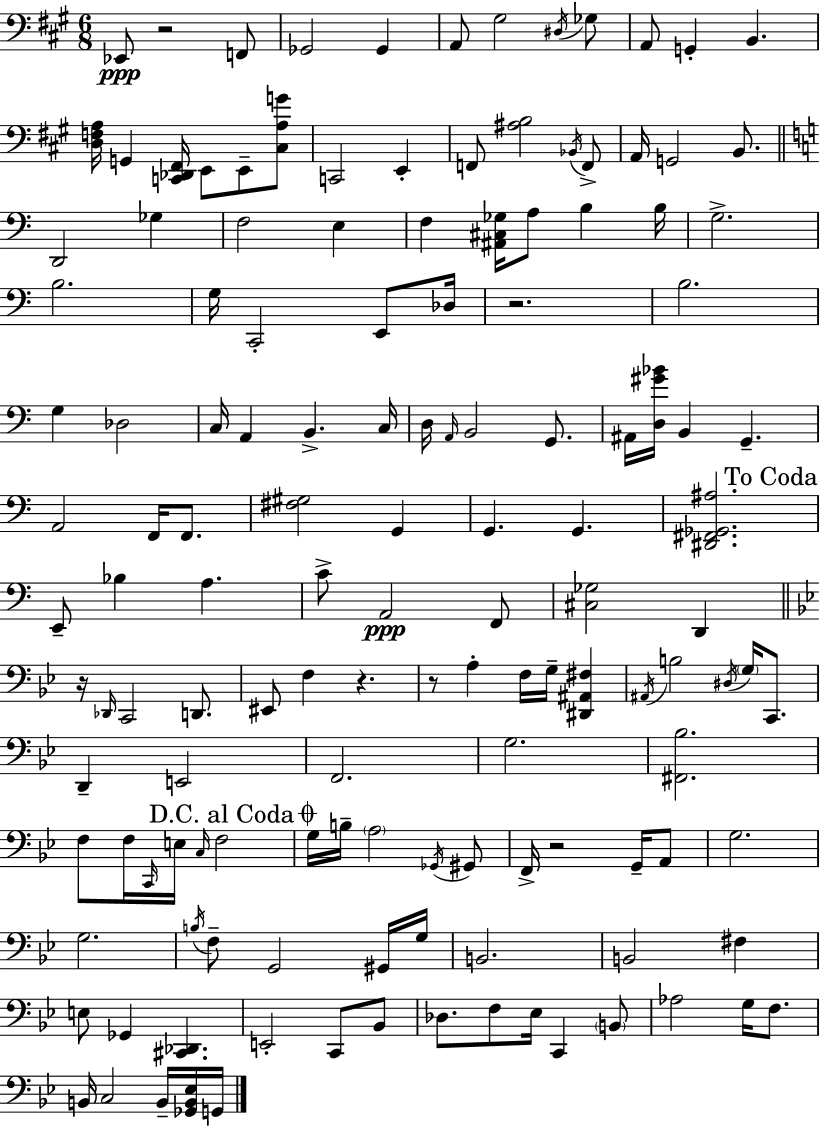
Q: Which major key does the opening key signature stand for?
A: A major